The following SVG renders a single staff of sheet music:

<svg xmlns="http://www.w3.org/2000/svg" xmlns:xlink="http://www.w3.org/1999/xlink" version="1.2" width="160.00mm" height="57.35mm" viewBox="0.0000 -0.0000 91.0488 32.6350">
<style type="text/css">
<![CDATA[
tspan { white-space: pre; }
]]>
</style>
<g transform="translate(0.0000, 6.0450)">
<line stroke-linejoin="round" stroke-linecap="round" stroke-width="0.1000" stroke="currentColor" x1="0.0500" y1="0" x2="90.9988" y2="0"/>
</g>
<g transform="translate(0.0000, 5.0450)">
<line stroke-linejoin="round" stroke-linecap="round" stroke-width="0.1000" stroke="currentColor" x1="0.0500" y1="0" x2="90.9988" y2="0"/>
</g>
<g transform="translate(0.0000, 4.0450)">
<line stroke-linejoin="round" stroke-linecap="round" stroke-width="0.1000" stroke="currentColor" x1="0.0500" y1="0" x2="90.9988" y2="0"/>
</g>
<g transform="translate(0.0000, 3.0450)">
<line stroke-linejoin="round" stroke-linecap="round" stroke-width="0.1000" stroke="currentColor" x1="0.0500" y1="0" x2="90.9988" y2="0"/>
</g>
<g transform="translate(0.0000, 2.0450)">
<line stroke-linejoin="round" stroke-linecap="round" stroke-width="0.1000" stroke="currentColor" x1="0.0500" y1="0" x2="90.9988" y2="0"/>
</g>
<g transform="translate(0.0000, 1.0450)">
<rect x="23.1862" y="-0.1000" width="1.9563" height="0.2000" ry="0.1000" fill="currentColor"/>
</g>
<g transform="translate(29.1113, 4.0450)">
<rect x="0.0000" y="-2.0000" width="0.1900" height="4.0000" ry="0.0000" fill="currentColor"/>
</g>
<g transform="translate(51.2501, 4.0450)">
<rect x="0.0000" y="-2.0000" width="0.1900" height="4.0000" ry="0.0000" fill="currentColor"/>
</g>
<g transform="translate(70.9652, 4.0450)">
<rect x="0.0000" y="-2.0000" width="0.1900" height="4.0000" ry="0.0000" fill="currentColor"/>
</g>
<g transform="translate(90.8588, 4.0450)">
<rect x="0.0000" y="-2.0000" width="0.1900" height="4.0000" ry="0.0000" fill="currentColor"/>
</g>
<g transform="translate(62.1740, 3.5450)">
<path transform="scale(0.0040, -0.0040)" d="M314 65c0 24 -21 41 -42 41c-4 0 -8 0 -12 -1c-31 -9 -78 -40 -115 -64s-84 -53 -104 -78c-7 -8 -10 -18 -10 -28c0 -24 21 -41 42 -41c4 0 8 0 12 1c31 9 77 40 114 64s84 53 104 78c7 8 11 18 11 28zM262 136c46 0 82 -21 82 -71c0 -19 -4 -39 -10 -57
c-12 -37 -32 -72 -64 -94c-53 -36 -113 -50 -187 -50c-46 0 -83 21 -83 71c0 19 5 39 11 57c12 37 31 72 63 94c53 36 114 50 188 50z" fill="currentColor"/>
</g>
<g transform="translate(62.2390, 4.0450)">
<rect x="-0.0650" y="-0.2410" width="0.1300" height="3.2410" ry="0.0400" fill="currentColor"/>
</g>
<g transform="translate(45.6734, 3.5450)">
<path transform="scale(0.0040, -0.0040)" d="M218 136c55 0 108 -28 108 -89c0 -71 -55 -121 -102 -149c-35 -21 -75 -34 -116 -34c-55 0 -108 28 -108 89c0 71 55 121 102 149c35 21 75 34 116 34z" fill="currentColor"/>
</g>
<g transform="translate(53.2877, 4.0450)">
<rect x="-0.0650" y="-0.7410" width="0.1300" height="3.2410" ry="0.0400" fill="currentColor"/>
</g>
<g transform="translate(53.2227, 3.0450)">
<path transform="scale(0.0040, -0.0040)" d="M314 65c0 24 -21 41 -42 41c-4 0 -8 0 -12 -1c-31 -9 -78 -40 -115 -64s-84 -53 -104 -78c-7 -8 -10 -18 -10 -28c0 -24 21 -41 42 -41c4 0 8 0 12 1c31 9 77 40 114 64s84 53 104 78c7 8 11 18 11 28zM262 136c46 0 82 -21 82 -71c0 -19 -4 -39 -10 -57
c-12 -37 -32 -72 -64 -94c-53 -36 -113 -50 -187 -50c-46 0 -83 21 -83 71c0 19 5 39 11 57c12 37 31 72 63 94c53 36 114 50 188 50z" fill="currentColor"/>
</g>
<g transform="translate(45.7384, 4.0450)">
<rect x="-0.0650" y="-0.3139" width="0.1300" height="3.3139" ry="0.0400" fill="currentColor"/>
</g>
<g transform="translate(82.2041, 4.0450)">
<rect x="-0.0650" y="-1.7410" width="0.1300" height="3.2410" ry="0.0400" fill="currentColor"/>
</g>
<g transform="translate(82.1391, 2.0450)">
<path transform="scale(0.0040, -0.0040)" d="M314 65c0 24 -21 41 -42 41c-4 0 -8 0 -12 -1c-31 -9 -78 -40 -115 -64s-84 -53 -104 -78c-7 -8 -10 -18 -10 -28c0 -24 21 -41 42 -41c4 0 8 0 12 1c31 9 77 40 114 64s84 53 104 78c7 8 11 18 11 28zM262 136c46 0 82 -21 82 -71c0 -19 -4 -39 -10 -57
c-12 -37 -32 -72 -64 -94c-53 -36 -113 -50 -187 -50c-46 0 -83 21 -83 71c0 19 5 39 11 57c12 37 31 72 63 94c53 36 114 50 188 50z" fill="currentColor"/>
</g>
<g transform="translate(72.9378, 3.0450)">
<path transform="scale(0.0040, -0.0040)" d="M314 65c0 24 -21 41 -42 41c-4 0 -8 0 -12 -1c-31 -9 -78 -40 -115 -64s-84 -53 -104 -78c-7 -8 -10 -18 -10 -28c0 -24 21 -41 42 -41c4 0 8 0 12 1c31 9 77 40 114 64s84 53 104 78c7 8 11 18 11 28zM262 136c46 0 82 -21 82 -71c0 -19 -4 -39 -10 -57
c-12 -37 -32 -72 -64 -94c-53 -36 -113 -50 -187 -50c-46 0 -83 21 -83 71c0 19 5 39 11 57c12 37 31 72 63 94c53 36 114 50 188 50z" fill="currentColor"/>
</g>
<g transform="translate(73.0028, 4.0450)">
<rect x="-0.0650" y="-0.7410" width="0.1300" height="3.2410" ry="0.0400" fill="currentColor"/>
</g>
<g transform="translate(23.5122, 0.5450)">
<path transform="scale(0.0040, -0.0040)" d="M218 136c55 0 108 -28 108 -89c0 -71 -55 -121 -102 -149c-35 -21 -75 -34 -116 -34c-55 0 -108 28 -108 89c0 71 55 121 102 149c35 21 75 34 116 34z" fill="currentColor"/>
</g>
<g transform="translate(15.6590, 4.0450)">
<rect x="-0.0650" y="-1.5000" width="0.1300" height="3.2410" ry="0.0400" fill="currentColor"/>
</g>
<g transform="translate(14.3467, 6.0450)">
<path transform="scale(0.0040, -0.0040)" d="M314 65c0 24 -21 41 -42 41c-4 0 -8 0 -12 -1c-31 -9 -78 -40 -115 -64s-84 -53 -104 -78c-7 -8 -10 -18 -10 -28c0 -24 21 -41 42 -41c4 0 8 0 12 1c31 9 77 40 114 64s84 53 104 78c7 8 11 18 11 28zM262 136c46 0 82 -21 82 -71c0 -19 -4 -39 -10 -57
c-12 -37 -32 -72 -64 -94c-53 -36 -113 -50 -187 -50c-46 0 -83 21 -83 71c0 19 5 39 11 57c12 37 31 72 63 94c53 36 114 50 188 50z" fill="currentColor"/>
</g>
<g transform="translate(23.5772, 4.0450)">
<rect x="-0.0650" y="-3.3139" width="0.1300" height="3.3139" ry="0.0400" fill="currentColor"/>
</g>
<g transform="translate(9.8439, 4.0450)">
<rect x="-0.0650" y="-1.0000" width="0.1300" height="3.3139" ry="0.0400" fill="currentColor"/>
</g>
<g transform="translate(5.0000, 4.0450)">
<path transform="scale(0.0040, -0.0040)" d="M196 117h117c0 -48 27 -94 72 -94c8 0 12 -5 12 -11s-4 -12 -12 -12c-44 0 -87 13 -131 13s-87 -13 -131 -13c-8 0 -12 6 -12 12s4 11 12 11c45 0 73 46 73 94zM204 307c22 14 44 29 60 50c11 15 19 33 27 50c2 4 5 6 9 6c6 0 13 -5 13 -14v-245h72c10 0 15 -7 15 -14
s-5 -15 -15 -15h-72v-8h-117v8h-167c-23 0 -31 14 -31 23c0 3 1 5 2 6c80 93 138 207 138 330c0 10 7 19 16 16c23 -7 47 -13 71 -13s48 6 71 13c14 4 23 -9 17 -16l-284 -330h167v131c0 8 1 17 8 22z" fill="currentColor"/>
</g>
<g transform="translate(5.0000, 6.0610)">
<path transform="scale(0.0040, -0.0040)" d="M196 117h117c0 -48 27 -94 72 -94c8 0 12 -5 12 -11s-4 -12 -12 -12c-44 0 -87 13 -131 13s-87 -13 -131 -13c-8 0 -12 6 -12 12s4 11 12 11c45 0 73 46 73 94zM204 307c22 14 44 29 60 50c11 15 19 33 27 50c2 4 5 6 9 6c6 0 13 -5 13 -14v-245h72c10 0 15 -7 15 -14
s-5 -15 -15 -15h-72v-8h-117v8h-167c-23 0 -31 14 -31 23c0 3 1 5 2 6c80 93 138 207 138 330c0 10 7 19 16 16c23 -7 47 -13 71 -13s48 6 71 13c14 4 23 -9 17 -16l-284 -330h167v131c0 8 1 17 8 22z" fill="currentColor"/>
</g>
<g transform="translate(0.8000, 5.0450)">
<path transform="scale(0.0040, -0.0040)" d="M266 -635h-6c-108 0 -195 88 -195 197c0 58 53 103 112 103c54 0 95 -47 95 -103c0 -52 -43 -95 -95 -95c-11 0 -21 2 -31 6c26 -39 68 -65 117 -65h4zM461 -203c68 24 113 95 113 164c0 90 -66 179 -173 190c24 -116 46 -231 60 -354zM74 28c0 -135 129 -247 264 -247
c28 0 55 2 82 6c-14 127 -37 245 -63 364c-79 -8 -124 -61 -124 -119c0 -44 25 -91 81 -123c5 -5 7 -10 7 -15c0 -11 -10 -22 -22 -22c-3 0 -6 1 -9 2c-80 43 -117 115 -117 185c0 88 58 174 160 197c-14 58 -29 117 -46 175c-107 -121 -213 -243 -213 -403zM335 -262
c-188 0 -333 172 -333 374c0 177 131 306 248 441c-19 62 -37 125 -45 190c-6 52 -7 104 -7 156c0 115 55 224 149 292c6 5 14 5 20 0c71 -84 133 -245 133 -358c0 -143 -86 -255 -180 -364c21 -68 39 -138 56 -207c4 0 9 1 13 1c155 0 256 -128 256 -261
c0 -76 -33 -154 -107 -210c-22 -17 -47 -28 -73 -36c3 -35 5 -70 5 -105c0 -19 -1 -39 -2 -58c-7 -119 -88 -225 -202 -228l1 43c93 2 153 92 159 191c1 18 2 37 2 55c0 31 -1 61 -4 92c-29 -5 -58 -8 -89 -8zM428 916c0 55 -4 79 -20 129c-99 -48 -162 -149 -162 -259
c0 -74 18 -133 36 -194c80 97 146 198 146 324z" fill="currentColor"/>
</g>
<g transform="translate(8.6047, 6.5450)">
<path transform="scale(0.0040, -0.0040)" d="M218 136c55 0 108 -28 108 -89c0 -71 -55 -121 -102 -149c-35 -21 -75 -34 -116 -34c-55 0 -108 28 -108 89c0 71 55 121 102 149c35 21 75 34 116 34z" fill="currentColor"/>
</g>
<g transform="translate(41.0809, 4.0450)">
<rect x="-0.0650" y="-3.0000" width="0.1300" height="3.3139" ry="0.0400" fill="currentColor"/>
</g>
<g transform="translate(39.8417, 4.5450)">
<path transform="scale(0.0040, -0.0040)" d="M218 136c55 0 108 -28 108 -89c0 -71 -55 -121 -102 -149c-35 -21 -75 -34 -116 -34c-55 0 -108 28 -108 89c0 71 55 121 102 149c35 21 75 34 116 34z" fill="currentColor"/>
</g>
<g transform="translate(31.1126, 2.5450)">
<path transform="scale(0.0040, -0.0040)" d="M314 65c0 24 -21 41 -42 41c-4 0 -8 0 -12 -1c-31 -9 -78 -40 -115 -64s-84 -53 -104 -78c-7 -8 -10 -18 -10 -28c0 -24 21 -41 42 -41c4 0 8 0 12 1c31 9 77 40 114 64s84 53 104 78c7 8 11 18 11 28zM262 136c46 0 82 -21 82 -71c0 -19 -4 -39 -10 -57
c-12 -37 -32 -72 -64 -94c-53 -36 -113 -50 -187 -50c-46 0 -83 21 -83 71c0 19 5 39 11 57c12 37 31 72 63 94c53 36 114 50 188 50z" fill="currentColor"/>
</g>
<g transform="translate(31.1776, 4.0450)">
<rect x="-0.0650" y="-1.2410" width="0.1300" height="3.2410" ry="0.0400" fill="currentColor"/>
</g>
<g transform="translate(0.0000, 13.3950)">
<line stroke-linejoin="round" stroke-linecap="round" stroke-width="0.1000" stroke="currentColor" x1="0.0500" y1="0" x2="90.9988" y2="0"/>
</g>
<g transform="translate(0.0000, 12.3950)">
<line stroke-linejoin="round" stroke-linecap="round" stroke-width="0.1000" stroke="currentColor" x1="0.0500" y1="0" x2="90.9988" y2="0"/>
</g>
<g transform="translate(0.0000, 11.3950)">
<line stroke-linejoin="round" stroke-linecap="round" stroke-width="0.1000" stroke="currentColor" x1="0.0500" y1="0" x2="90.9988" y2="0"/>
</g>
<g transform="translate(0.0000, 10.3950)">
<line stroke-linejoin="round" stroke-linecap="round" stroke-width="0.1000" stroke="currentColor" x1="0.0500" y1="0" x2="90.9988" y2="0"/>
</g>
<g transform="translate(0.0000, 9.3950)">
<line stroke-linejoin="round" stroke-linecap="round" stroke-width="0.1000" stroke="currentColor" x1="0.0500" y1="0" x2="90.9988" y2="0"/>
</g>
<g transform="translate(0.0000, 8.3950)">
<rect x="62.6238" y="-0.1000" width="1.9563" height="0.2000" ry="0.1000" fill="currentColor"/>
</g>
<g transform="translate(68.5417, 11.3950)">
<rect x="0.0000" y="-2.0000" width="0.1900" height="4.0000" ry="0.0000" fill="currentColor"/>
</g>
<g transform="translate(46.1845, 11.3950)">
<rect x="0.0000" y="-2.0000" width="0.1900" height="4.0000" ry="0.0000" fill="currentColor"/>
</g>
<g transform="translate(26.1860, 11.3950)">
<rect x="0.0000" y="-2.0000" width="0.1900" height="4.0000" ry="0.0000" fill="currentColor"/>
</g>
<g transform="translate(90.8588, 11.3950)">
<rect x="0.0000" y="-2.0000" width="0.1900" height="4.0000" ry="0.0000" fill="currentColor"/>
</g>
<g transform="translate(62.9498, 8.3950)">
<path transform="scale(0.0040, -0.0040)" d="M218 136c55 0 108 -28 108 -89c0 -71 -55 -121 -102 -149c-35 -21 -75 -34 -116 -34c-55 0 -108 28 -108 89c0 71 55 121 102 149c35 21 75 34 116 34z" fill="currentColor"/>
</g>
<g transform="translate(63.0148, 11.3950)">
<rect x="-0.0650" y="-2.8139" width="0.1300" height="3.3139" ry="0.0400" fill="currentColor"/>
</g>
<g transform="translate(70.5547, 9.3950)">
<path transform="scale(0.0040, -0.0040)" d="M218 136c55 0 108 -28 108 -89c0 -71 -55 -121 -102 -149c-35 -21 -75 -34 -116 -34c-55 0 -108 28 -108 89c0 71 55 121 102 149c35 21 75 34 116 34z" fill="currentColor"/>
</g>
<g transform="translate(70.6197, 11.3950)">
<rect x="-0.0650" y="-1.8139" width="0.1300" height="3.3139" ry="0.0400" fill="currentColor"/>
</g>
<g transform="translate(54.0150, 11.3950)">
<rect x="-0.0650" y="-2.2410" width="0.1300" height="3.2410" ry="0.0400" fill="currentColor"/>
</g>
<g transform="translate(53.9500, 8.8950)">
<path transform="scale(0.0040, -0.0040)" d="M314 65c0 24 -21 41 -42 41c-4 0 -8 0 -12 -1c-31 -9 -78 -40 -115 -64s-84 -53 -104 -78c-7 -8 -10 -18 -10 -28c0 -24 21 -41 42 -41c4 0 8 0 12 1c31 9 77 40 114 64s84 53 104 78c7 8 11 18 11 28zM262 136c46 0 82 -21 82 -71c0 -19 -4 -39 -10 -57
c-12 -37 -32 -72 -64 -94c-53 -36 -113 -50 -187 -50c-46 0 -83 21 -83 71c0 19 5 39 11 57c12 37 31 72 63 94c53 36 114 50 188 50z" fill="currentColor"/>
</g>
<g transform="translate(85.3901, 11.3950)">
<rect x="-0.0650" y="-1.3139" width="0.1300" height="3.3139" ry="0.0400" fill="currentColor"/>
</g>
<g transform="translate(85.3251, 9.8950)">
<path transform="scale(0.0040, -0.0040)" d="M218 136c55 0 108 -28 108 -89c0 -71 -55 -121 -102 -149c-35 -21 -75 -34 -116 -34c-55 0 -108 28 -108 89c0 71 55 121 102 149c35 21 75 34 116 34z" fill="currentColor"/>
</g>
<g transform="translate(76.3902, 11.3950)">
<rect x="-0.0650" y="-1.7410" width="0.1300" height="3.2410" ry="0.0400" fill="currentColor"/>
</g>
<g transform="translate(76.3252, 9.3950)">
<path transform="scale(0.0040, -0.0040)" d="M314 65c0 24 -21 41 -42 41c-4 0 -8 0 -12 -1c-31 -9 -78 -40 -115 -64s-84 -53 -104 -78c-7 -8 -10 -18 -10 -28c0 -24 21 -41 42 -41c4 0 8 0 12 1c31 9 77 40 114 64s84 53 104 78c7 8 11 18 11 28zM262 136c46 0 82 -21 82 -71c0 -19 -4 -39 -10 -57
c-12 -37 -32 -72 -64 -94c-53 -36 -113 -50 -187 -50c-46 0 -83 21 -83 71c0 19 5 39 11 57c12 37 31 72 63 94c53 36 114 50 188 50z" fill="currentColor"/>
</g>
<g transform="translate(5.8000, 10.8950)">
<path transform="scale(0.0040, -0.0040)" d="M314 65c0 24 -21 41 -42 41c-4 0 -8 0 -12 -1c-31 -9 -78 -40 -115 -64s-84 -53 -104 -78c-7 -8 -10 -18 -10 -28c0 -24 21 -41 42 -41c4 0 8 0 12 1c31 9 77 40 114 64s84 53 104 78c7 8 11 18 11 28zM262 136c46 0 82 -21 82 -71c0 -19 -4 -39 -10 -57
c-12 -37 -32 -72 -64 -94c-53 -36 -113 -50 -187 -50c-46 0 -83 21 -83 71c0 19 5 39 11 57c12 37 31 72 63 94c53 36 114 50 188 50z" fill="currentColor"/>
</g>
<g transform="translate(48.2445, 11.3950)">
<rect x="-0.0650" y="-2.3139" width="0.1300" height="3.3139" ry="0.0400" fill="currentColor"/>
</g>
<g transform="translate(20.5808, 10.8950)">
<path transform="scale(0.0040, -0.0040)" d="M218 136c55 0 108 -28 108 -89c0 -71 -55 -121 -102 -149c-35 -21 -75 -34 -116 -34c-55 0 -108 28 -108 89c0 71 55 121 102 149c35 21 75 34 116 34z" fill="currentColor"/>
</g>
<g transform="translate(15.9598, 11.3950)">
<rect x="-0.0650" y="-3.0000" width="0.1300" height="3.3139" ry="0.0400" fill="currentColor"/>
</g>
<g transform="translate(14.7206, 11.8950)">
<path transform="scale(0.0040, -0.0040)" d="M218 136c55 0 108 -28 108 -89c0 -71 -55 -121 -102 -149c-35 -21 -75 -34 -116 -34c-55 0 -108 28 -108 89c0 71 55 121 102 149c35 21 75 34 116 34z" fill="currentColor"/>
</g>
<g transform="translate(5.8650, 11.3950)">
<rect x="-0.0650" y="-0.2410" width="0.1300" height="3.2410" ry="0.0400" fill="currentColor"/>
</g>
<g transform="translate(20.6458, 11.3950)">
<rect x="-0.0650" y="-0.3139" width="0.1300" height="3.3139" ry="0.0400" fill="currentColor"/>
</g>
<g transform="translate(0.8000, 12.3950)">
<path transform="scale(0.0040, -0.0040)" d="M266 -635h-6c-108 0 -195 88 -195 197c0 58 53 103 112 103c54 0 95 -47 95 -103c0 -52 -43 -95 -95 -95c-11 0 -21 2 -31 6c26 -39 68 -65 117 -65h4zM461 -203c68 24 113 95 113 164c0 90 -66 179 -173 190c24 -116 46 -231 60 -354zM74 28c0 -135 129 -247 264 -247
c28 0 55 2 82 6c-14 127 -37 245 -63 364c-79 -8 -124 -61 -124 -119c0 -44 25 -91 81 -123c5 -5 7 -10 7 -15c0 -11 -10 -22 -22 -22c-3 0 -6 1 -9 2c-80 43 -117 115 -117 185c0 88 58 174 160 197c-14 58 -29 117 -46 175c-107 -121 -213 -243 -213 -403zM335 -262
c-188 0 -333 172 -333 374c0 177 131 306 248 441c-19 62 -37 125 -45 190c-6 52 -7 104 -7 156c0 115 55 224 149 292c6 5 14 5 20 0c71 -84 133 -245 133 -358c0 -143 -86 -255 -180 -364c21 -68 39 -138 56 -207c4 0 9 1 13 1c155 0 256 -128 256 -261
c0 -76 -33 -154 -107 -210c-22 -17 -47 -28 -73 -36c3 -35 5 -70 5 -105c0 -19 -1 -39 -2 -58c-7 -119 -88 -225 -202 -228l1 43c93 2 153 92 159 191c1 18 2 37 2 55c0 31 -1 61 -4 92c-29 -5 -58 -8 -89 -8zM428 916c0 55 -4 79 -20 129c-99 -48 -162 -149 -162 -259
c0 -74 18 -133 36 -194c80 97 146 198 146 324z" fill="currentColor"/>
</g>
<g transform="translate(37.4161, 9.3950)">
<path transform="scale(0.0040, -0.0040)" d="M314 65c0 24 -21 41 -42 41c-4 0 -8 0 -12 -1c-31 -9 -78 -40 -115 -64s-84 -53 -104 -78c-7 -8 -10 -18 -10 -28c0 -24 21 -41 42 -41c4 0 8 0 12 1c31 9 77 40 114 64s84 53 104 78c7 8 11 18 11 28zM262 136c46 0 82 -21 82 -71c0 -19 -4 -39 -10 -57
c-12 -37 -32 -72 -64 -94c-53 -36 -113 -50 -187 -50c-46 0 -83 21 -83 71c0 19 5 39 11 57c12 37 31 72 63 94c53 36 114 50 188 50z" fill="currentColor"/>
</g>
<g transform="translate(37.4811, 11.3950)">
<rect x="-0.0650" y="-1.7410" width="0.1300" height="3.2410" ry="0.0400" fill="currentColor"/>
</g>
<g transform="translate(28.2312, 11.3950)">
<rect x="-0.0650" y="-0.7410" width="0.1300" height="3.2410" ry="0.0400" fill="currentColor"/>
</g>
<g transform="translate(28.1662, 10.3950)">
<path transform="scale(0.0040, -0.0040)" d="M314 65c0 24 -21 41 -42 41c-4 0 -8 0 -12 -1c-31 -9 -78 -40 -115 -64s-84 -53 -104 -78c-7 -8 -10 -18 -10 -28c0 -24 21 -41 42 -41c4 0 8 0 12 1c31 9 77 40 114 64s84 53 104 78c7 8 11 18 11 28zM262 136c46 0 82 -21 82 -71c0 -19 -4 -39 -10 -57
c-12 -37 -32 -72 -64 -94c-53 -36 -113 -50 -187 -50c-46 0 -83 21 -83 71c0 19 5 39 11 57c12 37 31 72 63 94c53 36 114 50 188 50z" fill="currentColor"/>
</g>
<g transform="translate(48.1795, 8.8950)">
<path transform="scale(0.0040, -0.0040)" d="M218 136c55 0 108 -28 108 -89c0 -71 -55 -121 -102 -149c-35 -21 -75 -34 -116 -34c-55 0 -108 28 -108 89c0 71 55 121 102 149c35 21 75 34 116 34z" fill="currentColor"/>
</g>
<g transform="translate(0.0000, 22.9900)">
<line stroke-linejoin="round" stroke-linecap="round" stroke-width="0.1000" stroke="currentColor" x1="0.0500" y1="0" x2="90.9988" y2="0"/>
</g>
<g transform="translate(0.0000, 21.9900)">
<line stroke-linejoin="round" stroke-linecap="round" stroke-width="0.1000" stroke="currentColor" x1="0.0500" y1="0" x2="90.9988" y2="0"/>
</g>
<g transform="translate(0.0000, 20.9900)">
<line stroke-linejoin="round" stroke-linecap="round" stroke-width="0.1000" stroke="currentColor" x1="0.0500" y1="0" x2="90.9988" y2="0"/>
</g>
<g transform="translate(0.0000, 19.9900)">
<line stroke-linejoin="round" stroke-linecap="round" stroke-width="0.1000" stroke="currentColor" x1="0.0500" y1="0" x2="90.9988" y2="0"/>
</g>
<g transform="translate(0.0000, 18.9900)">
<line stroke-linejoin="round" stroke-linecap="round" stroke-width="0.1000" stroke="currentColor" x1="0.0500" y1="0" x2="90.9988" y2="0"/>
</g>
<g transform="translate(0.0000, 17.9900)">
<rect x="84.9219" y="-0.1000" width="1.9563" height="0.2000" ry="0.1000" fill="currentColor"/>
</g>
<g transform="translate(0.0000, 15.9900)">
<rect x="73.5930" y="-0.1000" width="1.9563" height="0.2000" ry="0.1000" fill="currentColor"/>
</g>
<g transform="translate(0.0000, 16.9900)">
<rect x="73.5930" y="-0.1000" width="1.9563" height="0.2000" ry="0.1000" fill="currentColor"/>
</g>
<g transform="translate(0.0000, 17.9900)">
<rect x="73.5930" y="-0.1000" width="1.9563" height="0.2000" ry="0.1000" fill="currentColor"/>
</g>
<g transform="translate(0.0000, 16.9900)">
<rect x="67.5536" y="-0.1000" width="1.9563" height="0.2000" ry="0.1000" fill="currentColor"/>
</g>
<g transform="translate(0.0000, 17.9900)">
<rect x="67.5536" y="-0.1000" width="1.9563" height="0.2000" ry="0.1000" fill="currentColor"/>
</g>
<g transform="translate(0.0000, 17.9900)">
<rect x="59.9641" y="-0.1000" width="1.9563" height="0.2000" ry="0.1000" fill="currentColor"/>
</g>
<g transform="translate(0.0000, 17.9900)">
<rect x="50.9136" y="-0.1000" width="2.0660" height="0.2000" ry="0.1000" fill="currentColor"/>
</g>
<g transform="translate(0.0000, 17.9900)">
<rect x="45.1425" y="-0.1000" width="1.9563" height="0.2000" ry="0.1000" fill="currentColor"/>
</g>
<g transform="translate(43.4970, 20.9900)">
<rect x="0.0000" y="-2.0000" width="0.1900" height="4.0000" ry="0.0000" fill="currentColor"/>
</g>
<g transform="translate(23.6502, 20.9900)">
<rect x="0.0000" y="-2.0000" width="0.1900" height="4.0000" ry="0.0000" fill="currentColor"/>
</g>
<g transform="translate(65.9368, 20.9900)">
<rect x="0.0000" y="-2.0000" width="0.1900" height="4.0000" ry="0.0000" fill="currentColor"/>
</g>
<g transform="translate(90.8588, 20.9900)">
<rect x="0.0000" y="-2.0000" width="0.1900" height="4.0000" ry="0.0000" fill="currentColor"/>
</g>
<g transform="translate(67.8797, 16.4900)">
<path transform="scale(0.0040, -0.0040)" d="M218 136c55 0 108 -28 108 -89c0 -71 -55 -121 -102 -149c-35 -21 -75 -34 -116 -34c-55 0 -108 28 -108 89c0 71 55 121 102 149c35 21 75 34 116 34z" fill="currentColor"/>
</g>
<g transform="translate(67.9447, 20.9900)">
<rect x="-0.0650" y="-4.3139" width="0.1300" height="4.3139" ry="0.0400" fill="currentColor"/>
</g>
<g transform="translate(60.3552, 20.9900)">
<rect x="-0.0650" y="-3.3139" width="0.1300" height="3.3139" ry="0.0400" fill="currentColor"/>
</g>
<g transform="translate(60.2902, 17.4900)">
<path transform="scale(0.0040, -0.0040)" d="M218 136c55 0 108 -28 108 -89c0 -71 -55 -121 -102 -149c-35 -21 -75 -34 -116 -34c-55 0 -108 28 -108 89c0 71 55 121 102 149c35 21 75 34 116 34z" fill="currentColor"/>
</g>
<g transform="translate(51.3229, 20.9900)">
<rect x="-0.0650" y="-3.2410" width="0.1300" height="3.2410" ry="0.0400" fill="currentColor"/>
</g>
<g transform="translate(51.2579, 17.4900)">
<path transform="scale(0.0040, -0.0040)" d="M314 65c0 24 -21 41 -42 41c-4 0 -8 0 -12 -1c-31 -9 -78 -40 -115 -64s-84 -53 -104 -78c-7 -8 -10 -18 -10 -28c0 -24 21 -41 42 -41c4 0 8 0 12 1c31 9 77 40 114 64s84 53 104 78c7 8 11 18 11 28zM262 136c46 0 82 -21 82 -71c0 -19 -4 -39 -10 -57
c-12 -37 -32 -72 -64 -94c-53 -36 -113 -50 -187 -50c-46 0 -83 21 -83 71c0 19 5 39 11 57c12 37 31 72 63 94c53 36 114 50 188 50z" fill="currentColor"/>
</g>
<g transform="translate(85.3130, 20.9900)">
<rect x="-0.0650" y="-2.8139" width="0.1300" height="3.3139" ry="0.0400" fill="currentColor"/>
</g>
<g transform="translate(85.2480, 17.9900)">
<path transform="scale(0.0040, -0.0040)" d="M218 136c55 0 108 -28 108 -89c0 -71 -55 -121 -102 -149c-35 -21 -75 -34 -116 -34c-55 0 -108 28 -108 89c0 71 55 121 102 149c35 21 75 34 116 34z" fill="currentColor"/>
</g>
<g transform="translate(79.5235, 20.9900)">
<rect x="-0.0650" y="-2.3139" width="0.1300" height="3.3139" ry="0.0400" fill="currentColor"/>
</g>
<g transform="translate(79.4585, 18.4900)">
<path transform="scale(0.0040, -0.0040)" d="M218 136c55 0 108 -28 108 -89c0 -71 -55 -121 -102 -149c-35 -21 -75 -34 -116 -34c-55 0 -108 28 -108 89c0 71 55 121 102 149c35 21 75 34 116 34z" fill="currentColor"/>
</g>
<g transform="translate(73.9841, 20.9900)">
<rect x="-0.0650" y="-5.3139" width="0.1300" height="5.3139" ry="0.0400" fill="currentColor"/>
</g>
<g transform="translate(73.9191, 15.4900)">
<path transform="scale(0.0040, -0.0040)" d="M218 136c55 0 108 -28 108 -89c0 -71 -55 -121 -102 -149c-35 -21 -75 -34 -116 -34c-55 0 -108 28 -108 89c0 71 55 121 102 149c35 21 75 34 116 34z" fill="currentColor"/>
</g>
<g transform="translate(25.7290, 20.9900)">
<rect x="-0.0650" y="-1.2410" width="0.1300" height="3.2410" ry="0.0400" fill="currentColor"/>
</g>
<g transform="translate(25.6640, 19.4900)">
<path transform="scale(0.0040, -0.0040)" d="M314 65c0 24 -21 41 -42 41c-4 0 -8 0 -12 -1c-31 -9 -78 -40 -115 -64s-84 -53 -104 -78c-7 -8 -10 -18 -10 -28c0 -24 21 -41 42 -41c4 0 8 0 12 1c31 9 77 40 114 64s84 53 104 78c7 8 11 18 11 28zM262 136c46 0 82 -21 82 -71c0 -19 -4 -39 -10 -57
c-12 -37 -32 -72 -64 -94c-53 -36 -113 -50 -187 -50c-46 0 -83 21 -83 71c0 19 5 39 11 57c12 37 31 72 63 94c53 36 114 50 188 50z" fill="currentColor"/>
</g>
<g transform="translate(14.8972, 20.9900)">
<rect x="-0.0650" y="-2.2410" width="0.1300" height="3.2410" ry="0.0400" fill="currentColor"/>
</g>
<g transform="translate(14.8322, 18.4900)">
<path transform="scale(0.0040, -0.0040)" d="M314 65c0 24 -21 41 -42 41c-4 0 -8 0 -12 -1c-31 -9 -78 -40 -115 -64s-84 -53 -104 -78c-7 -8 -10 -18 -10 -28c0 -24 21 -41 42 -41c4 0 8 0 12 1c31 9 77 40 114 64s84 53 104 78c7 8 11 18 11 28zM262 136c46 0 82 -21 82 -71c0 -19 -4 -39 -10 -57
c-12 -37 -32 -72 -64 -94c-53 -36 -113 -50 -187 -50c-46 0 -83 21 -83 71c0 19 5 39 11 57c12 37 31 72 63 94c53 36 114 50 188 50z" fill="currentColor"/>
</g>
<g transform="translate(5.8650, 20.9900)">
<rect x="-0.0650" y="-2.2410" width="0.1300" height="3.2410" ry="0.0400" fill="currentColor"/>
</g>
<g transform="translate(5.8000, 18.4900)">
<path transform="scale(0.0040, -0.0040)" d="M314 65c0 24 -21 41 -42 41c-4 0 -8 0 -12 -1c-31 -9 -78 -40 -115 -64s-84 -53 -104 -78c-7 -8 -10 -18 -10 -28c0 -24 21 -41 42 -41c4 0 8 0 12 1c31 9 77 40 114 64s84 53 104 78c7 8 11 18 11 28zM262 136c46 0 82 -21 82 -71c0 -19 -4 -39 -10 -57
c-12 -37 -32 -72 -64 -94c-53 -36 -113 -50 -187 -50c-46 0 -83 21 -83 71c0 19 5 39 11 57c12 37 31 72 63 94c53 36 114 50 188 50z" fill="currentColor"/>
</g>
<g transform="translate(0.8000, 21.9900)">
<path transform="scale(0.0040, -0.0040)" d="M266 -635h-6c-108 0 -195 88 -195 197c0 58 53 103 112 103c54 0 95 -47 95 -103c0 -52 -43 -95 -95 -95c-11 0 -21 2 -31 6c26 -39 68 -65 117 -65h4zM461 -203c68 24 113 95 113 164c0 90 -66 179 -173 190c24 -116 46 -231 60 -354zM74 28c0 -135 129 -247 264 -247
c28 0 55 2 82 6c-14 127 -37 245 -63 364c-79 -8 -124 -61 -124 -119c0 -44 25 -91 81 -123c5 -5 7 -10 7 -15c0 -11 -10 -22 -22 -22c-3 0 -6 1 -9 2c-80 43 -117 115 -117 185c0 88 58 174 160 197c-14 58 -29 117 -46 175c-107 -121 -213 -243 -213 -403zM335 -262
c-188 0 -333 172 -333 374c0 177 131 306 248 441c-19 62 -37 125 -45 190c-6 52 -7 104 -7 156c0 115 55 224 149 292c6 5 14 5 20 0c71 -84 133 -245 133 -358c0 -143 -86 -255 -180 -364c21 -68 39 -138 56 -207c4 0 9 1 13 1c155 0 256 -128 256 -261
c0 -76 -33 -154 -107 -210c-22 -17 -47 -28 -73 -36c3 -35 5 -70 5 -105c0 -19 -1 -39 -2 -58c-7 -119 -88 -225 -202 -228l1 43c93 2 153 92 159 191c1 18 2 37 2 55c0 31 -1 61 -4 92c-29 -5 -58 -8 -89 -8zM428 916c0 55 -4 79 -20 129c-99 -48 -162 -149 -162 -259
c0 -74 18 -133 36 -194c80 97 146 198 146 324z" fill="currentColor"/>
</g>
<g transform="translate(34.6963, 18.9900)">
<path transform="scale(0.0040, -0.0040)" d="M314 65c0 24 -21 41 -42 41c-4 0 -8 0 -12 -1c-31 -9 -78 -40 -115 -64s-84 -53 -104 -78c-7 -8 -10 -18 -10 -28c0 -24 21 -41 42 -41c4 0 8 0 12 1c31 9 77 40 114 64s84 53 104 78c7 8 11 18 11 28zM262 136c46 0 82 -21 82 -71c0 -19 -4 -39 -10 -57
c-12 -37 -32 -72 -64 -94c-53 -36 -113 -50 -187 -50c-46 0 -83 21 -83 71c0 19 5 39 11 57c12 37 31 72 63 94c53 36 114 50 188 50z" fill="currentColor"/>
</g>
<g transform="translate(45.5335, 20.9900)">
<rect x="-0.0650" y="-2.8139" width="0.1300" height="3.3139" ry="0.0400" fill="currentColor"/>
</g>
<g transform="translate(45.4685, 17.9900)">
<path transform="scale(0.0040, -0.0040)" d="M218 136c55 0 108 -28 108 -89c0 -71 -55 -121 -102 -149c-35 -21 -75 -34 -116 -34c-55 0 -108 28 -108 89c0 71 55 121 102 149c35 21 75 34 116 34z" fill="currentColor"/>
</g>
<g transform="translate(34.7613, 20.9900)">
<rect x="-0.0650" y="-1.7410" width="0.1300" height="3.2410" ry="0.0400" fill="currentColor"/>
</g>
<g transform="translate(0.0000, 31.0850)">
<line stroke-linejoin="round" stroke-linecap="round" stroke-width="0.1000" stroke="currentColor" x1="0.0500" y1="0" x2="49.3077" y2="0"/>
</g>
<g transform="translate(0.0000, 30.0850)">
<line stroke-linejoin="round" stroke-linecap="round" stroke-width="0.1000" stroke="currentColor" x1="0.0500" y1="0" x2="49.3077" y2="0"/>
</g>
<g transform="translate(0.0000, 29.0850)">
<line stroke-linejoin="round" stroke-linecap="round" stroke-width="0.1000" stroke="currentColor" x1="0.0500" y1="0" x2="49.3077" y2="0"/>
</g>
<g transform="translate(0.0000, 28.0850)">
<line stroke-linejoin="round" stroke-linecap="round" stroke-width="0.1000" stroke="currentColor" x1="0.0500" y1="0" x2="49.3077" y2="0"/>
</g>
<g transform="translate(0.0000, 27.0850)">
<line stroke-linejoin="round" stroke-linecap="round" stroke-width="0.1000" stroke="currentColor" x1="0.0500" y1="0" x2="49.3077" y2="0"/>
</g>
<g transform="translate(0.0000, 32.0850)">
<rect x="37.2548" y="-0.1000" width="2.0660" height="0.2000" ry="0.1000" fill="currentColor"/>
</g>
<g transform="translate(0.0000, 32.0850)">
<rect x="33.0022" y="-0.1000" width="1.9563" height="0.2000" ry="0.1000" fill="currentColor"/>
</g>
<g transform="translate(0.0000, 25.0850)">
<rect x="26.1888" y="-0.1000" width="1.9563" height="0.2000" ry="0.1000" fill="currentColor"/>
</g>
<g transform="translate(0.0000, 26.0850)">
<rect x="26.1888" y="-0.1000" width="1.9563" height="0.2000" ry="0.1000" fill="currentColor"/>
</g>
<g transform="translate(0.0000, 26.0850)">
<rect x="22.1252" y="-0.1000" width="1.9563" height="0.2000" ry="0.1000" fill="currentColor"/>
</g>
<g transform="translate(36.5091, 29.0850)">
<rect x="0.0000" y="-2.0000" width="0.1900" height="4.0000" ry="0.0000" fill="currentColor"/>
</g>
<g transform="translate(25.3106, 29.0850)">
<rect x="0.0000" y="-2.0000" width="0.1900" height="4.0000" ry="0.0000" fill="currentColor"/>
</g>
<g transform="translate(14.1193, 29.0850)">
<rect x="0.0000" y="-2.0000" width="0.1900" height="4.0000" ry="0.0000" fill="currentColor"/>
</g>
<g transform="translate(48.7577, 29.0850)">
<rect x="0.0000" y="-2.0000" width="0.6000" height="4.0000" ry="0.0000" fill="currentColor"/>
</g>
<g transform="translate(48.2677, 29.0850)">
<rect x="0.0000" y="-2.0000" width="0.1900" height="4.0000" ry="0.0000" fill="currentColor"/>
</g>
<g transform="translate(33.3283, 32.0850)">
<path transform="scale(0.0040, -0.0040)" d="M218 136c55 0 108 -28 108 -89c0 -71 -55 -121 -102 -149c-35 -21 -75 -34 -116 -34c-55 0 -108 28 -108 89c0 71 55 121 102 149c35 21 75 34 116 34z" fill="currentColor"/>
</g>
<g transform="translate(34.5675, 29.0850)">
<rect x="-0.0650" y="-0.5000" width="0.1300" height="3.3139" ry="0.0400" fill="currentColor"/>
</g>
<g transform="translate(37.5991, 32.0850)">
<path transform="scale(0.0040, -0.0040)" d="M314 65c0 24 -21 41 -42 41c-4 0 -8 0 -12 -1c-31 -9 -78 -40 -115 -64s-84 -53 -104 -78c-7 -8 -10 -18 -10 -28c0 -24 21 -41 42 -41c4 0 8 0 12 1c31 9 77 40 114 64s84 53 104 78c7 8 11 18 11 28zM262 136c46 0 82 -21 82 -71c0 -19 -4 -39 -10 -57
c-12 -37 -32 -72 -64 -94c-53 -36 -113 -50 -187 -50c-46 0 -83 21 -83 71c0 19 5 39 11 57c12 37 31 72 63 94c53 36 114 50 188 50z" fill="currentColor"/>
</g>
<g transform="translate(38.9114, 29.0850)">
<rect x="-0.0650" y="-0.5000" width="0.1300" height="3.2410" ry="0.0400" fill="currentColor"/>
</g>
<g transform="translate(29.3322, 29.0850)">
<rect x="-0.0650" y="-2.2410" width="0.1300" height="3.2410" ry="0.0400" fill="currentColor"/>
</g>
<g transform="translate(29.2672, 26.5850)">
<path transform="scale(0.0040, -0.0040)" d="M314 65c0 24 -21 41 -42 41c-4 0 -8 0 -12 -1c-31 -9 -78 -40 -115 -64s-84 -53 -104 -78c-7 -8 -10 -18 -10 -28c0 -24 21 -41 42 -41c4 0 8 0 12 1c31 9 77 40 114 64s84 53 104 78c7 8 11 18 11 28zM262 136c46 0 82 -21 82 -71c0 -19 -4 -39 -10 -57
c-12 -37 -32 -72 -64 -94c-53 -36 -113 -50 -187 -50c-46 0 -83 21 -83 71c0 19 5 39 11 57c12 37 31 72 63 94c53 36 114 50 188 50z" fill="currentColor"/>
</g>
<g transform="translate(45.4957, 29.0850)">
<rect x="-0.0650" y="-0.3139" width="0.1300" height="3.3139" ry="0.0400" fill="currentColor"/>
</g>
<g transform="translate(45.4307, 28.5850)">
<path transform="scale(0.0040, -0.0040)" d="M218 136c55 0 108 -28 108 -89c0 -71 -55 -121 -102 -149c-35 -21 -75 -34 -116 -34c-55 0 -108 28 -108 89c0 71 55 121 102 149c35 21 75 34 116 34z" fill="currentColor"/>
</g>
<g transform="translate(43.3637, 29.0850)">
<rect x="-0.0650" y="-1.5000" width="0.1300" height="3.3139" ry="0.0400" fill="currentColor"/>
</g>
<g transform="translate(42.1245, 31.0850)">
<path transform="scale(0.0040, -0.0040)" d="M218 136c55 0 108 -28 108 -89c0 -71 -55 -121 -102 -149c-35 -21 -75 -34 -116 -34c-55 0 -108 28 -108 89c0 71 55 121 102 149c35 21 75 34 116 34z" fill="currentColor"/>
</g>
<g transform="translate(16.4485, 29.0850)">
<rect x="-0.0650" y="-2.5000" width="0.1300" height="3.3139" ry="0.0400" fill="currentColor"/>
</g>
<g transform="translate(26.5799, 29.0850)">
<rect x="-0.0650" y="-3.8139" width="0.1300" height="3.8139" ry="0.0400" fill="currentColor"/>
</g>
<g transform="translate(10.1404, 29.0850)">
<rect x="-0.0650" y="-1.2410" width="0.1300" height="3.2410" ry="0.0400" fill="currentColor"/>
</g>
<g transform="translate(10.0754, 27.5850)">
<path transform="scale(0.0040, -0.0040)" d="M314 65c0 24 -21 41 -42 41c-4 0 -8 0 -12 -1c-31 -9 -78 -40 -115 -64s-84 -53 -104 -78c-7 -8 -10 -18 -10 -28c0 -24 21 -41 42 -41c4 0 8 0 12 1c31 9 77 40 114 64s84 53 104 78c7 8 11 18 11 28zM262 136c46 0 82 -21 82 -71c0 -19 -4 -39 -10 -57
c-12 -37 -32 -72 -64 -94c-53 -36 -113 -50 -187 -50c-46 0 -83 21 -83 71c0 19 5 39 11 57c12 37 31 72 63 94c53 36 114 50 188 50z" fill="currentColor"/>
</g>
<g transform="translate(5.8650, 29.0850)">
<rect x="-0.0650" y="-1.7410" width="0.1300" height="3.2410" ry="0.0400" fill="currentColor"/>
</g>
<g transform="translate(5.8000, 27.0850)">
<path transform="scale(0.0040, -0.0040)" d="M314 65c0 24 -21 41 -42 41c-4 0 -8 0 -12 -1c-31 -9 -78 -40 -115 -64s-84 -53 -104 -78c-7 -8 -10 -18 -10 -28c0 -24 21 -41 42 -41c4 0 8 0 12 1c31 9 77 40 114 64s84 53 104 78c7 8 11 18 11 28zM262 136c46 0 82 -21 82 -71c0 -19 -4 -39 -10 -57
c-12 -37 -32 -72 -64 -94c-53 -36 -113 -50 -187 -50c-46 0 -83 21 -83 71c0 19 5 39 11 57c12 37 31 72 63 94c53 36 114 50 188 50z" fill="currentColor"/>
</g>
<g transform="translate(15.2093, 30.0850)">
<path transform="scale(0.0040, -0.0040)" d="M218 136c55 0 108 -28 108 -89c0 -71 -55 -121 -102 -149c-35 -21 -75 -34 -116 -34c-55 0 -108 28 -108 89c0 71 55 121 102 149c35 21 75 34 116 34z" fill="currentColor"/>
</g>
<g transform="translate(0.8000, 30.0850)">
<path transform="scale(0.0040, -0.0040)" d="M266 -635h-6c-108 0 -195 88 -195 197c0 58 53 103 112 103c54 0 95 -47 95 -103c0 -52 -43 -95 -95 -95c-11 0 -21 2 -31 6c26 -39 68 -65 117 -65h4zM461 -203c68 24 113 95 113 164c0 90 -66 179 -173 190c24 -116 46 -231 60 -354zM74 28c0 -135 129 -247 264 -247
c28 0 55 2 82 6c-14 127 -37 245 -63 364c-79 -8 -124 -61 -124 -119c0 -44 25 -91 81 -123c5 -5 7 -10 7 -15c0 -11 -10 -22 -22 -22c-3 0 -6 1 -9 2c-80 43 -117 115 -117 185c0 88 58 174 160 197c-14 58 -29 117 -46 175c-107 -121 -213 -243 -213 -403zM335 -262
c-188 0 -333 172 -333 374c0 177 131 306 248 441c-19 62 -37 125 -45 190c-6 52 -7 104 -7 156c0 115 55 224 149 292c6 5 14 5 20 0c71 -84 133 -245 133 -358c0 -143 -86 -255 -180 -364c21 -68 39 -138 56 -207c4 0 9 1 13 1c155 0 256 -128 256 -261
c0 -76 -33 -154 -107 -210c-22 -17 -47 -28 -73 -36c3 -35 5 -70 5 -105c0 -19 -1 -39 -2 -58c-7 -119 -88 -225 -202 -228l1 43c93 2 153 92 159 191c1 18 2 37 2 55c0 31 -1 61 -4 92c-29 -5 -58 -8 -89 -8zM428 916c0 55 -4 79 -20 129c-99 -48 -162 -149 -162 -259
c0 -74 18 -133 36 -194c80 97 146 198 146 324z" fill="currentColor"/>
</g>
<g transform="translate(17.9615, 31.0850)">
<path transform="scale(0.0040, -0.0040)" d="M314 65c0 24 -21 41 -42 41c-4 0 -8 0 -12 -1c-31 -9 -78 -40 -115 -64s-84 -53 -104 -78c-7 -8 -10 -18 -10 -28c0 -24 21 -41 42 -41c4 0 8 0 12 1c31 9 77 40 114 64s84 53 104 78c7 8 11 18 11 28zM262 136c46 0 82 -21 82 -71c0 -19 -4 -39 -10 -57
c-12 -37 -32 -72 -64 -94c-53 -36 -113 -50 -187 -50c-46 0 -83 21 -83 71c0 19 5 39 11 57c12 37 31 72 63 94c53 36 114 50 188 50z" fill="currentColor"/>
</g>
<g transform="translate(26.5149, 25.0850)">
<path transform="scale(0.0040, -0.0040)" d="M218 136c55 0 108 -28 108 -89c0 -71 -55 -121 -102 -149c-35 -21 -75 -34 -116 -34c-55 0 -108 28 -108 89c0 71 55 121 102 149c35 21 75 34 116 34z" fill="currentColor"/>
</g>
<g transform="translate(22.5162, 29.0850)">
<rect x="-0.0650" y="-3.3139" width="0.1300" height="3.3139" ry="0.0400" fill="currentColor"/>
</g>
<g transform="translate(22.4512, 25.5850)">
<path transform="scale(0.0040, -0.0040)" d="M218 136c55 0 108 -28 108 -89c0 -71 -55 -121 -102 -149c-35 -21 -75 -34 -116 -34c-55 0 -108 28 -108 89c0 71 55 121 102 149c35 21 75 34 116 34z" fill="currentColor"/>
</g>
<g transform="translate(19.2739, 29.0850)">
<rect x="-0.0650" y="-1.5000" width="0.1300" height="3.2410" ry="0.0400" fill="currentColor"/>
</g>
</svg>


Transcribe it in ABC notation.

X:1
T:
M:4/4
L:1/8
K:C
D2 E4 b2 | e4 A2 c2 | d4 c4 | d4 f4 |
c4 A2 c2 | d4 f4 | g2 g4 a2 | f2 f4 e2 |
g4 g4 | e4 f4 | a2 b4 b2 | d'2 f'2 g2 a2 |
f4 e4 | G2 E4 b2 | c'2 g4 C2 | C4 E2 c2 |]